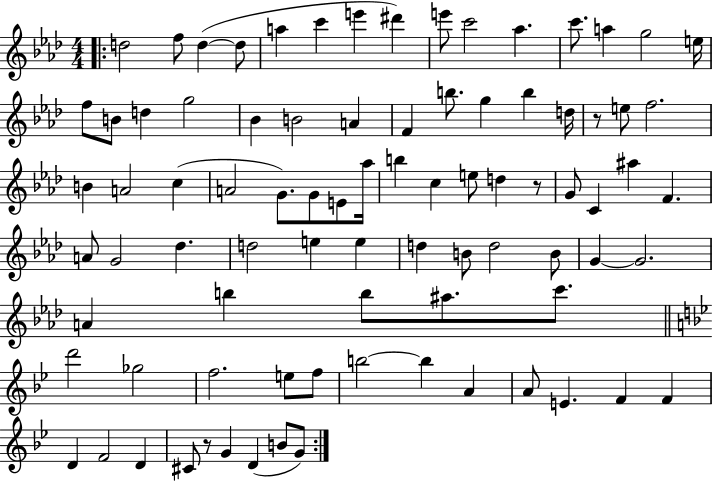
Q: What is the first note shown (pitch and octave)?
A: D5